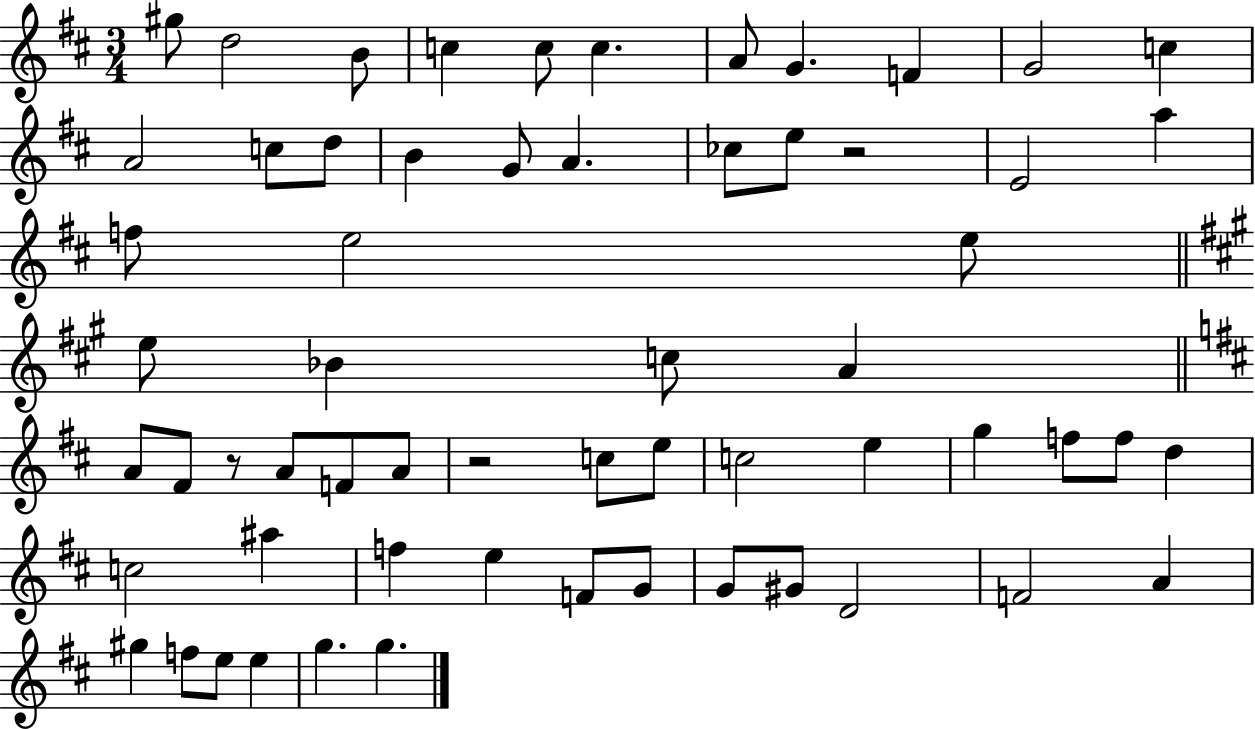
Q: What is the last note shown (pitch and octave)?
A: G5